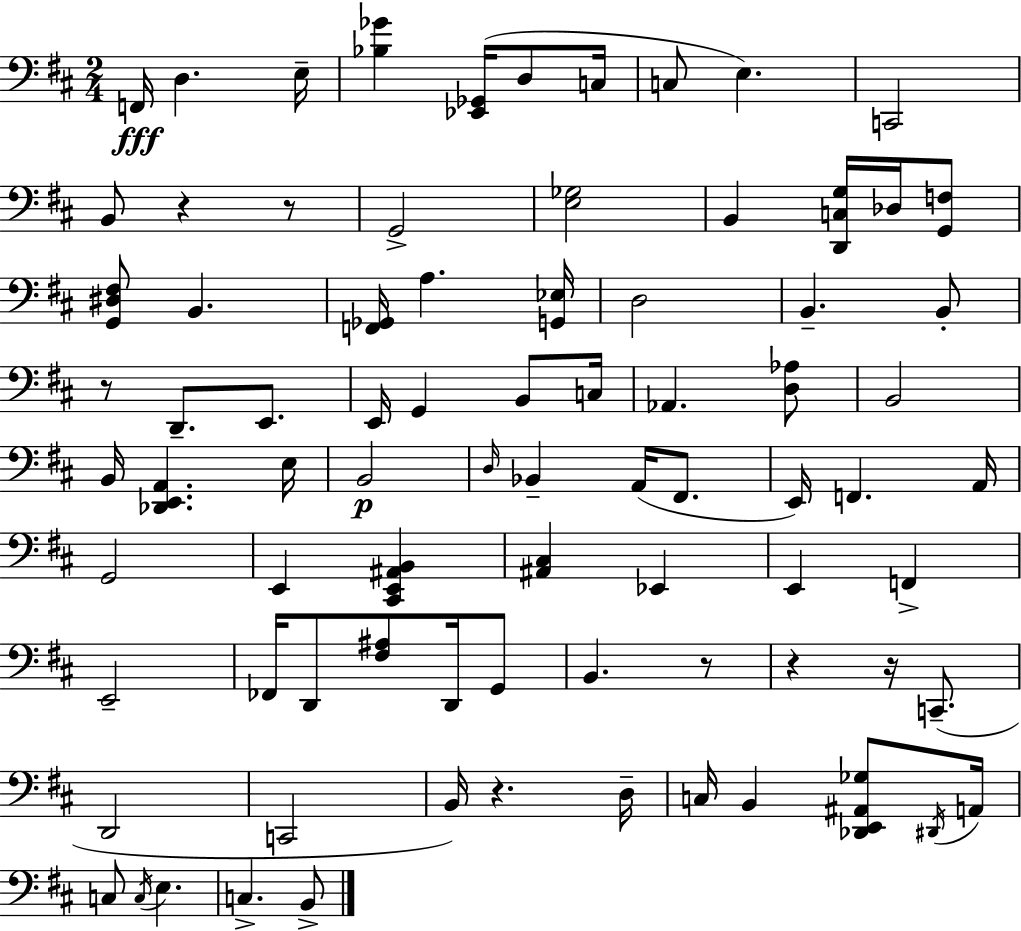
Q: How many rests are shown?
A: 7